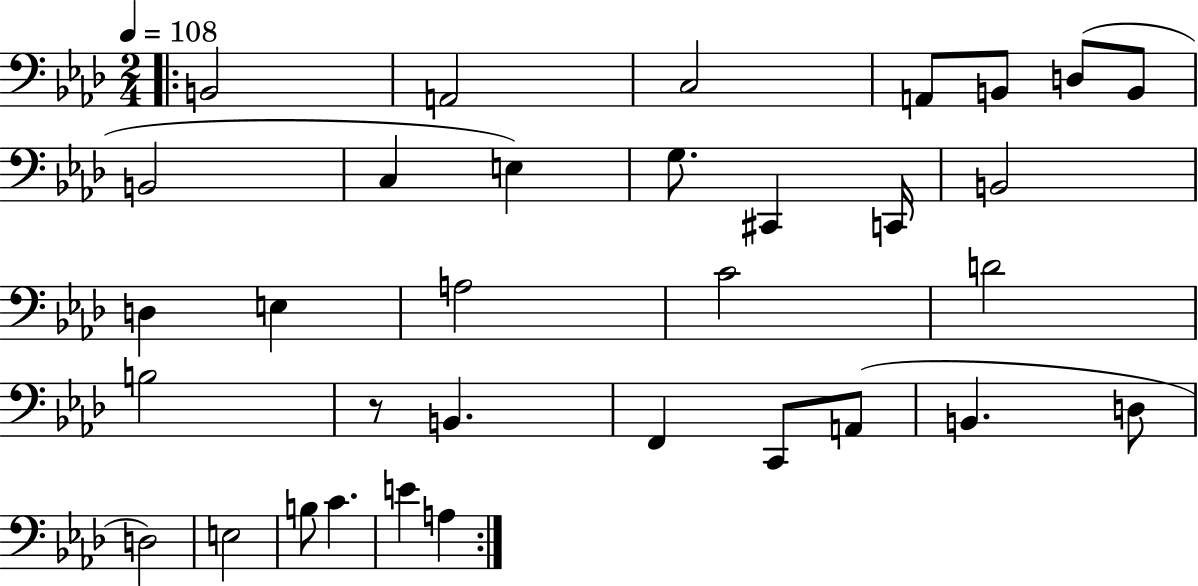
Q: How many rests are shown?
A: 1